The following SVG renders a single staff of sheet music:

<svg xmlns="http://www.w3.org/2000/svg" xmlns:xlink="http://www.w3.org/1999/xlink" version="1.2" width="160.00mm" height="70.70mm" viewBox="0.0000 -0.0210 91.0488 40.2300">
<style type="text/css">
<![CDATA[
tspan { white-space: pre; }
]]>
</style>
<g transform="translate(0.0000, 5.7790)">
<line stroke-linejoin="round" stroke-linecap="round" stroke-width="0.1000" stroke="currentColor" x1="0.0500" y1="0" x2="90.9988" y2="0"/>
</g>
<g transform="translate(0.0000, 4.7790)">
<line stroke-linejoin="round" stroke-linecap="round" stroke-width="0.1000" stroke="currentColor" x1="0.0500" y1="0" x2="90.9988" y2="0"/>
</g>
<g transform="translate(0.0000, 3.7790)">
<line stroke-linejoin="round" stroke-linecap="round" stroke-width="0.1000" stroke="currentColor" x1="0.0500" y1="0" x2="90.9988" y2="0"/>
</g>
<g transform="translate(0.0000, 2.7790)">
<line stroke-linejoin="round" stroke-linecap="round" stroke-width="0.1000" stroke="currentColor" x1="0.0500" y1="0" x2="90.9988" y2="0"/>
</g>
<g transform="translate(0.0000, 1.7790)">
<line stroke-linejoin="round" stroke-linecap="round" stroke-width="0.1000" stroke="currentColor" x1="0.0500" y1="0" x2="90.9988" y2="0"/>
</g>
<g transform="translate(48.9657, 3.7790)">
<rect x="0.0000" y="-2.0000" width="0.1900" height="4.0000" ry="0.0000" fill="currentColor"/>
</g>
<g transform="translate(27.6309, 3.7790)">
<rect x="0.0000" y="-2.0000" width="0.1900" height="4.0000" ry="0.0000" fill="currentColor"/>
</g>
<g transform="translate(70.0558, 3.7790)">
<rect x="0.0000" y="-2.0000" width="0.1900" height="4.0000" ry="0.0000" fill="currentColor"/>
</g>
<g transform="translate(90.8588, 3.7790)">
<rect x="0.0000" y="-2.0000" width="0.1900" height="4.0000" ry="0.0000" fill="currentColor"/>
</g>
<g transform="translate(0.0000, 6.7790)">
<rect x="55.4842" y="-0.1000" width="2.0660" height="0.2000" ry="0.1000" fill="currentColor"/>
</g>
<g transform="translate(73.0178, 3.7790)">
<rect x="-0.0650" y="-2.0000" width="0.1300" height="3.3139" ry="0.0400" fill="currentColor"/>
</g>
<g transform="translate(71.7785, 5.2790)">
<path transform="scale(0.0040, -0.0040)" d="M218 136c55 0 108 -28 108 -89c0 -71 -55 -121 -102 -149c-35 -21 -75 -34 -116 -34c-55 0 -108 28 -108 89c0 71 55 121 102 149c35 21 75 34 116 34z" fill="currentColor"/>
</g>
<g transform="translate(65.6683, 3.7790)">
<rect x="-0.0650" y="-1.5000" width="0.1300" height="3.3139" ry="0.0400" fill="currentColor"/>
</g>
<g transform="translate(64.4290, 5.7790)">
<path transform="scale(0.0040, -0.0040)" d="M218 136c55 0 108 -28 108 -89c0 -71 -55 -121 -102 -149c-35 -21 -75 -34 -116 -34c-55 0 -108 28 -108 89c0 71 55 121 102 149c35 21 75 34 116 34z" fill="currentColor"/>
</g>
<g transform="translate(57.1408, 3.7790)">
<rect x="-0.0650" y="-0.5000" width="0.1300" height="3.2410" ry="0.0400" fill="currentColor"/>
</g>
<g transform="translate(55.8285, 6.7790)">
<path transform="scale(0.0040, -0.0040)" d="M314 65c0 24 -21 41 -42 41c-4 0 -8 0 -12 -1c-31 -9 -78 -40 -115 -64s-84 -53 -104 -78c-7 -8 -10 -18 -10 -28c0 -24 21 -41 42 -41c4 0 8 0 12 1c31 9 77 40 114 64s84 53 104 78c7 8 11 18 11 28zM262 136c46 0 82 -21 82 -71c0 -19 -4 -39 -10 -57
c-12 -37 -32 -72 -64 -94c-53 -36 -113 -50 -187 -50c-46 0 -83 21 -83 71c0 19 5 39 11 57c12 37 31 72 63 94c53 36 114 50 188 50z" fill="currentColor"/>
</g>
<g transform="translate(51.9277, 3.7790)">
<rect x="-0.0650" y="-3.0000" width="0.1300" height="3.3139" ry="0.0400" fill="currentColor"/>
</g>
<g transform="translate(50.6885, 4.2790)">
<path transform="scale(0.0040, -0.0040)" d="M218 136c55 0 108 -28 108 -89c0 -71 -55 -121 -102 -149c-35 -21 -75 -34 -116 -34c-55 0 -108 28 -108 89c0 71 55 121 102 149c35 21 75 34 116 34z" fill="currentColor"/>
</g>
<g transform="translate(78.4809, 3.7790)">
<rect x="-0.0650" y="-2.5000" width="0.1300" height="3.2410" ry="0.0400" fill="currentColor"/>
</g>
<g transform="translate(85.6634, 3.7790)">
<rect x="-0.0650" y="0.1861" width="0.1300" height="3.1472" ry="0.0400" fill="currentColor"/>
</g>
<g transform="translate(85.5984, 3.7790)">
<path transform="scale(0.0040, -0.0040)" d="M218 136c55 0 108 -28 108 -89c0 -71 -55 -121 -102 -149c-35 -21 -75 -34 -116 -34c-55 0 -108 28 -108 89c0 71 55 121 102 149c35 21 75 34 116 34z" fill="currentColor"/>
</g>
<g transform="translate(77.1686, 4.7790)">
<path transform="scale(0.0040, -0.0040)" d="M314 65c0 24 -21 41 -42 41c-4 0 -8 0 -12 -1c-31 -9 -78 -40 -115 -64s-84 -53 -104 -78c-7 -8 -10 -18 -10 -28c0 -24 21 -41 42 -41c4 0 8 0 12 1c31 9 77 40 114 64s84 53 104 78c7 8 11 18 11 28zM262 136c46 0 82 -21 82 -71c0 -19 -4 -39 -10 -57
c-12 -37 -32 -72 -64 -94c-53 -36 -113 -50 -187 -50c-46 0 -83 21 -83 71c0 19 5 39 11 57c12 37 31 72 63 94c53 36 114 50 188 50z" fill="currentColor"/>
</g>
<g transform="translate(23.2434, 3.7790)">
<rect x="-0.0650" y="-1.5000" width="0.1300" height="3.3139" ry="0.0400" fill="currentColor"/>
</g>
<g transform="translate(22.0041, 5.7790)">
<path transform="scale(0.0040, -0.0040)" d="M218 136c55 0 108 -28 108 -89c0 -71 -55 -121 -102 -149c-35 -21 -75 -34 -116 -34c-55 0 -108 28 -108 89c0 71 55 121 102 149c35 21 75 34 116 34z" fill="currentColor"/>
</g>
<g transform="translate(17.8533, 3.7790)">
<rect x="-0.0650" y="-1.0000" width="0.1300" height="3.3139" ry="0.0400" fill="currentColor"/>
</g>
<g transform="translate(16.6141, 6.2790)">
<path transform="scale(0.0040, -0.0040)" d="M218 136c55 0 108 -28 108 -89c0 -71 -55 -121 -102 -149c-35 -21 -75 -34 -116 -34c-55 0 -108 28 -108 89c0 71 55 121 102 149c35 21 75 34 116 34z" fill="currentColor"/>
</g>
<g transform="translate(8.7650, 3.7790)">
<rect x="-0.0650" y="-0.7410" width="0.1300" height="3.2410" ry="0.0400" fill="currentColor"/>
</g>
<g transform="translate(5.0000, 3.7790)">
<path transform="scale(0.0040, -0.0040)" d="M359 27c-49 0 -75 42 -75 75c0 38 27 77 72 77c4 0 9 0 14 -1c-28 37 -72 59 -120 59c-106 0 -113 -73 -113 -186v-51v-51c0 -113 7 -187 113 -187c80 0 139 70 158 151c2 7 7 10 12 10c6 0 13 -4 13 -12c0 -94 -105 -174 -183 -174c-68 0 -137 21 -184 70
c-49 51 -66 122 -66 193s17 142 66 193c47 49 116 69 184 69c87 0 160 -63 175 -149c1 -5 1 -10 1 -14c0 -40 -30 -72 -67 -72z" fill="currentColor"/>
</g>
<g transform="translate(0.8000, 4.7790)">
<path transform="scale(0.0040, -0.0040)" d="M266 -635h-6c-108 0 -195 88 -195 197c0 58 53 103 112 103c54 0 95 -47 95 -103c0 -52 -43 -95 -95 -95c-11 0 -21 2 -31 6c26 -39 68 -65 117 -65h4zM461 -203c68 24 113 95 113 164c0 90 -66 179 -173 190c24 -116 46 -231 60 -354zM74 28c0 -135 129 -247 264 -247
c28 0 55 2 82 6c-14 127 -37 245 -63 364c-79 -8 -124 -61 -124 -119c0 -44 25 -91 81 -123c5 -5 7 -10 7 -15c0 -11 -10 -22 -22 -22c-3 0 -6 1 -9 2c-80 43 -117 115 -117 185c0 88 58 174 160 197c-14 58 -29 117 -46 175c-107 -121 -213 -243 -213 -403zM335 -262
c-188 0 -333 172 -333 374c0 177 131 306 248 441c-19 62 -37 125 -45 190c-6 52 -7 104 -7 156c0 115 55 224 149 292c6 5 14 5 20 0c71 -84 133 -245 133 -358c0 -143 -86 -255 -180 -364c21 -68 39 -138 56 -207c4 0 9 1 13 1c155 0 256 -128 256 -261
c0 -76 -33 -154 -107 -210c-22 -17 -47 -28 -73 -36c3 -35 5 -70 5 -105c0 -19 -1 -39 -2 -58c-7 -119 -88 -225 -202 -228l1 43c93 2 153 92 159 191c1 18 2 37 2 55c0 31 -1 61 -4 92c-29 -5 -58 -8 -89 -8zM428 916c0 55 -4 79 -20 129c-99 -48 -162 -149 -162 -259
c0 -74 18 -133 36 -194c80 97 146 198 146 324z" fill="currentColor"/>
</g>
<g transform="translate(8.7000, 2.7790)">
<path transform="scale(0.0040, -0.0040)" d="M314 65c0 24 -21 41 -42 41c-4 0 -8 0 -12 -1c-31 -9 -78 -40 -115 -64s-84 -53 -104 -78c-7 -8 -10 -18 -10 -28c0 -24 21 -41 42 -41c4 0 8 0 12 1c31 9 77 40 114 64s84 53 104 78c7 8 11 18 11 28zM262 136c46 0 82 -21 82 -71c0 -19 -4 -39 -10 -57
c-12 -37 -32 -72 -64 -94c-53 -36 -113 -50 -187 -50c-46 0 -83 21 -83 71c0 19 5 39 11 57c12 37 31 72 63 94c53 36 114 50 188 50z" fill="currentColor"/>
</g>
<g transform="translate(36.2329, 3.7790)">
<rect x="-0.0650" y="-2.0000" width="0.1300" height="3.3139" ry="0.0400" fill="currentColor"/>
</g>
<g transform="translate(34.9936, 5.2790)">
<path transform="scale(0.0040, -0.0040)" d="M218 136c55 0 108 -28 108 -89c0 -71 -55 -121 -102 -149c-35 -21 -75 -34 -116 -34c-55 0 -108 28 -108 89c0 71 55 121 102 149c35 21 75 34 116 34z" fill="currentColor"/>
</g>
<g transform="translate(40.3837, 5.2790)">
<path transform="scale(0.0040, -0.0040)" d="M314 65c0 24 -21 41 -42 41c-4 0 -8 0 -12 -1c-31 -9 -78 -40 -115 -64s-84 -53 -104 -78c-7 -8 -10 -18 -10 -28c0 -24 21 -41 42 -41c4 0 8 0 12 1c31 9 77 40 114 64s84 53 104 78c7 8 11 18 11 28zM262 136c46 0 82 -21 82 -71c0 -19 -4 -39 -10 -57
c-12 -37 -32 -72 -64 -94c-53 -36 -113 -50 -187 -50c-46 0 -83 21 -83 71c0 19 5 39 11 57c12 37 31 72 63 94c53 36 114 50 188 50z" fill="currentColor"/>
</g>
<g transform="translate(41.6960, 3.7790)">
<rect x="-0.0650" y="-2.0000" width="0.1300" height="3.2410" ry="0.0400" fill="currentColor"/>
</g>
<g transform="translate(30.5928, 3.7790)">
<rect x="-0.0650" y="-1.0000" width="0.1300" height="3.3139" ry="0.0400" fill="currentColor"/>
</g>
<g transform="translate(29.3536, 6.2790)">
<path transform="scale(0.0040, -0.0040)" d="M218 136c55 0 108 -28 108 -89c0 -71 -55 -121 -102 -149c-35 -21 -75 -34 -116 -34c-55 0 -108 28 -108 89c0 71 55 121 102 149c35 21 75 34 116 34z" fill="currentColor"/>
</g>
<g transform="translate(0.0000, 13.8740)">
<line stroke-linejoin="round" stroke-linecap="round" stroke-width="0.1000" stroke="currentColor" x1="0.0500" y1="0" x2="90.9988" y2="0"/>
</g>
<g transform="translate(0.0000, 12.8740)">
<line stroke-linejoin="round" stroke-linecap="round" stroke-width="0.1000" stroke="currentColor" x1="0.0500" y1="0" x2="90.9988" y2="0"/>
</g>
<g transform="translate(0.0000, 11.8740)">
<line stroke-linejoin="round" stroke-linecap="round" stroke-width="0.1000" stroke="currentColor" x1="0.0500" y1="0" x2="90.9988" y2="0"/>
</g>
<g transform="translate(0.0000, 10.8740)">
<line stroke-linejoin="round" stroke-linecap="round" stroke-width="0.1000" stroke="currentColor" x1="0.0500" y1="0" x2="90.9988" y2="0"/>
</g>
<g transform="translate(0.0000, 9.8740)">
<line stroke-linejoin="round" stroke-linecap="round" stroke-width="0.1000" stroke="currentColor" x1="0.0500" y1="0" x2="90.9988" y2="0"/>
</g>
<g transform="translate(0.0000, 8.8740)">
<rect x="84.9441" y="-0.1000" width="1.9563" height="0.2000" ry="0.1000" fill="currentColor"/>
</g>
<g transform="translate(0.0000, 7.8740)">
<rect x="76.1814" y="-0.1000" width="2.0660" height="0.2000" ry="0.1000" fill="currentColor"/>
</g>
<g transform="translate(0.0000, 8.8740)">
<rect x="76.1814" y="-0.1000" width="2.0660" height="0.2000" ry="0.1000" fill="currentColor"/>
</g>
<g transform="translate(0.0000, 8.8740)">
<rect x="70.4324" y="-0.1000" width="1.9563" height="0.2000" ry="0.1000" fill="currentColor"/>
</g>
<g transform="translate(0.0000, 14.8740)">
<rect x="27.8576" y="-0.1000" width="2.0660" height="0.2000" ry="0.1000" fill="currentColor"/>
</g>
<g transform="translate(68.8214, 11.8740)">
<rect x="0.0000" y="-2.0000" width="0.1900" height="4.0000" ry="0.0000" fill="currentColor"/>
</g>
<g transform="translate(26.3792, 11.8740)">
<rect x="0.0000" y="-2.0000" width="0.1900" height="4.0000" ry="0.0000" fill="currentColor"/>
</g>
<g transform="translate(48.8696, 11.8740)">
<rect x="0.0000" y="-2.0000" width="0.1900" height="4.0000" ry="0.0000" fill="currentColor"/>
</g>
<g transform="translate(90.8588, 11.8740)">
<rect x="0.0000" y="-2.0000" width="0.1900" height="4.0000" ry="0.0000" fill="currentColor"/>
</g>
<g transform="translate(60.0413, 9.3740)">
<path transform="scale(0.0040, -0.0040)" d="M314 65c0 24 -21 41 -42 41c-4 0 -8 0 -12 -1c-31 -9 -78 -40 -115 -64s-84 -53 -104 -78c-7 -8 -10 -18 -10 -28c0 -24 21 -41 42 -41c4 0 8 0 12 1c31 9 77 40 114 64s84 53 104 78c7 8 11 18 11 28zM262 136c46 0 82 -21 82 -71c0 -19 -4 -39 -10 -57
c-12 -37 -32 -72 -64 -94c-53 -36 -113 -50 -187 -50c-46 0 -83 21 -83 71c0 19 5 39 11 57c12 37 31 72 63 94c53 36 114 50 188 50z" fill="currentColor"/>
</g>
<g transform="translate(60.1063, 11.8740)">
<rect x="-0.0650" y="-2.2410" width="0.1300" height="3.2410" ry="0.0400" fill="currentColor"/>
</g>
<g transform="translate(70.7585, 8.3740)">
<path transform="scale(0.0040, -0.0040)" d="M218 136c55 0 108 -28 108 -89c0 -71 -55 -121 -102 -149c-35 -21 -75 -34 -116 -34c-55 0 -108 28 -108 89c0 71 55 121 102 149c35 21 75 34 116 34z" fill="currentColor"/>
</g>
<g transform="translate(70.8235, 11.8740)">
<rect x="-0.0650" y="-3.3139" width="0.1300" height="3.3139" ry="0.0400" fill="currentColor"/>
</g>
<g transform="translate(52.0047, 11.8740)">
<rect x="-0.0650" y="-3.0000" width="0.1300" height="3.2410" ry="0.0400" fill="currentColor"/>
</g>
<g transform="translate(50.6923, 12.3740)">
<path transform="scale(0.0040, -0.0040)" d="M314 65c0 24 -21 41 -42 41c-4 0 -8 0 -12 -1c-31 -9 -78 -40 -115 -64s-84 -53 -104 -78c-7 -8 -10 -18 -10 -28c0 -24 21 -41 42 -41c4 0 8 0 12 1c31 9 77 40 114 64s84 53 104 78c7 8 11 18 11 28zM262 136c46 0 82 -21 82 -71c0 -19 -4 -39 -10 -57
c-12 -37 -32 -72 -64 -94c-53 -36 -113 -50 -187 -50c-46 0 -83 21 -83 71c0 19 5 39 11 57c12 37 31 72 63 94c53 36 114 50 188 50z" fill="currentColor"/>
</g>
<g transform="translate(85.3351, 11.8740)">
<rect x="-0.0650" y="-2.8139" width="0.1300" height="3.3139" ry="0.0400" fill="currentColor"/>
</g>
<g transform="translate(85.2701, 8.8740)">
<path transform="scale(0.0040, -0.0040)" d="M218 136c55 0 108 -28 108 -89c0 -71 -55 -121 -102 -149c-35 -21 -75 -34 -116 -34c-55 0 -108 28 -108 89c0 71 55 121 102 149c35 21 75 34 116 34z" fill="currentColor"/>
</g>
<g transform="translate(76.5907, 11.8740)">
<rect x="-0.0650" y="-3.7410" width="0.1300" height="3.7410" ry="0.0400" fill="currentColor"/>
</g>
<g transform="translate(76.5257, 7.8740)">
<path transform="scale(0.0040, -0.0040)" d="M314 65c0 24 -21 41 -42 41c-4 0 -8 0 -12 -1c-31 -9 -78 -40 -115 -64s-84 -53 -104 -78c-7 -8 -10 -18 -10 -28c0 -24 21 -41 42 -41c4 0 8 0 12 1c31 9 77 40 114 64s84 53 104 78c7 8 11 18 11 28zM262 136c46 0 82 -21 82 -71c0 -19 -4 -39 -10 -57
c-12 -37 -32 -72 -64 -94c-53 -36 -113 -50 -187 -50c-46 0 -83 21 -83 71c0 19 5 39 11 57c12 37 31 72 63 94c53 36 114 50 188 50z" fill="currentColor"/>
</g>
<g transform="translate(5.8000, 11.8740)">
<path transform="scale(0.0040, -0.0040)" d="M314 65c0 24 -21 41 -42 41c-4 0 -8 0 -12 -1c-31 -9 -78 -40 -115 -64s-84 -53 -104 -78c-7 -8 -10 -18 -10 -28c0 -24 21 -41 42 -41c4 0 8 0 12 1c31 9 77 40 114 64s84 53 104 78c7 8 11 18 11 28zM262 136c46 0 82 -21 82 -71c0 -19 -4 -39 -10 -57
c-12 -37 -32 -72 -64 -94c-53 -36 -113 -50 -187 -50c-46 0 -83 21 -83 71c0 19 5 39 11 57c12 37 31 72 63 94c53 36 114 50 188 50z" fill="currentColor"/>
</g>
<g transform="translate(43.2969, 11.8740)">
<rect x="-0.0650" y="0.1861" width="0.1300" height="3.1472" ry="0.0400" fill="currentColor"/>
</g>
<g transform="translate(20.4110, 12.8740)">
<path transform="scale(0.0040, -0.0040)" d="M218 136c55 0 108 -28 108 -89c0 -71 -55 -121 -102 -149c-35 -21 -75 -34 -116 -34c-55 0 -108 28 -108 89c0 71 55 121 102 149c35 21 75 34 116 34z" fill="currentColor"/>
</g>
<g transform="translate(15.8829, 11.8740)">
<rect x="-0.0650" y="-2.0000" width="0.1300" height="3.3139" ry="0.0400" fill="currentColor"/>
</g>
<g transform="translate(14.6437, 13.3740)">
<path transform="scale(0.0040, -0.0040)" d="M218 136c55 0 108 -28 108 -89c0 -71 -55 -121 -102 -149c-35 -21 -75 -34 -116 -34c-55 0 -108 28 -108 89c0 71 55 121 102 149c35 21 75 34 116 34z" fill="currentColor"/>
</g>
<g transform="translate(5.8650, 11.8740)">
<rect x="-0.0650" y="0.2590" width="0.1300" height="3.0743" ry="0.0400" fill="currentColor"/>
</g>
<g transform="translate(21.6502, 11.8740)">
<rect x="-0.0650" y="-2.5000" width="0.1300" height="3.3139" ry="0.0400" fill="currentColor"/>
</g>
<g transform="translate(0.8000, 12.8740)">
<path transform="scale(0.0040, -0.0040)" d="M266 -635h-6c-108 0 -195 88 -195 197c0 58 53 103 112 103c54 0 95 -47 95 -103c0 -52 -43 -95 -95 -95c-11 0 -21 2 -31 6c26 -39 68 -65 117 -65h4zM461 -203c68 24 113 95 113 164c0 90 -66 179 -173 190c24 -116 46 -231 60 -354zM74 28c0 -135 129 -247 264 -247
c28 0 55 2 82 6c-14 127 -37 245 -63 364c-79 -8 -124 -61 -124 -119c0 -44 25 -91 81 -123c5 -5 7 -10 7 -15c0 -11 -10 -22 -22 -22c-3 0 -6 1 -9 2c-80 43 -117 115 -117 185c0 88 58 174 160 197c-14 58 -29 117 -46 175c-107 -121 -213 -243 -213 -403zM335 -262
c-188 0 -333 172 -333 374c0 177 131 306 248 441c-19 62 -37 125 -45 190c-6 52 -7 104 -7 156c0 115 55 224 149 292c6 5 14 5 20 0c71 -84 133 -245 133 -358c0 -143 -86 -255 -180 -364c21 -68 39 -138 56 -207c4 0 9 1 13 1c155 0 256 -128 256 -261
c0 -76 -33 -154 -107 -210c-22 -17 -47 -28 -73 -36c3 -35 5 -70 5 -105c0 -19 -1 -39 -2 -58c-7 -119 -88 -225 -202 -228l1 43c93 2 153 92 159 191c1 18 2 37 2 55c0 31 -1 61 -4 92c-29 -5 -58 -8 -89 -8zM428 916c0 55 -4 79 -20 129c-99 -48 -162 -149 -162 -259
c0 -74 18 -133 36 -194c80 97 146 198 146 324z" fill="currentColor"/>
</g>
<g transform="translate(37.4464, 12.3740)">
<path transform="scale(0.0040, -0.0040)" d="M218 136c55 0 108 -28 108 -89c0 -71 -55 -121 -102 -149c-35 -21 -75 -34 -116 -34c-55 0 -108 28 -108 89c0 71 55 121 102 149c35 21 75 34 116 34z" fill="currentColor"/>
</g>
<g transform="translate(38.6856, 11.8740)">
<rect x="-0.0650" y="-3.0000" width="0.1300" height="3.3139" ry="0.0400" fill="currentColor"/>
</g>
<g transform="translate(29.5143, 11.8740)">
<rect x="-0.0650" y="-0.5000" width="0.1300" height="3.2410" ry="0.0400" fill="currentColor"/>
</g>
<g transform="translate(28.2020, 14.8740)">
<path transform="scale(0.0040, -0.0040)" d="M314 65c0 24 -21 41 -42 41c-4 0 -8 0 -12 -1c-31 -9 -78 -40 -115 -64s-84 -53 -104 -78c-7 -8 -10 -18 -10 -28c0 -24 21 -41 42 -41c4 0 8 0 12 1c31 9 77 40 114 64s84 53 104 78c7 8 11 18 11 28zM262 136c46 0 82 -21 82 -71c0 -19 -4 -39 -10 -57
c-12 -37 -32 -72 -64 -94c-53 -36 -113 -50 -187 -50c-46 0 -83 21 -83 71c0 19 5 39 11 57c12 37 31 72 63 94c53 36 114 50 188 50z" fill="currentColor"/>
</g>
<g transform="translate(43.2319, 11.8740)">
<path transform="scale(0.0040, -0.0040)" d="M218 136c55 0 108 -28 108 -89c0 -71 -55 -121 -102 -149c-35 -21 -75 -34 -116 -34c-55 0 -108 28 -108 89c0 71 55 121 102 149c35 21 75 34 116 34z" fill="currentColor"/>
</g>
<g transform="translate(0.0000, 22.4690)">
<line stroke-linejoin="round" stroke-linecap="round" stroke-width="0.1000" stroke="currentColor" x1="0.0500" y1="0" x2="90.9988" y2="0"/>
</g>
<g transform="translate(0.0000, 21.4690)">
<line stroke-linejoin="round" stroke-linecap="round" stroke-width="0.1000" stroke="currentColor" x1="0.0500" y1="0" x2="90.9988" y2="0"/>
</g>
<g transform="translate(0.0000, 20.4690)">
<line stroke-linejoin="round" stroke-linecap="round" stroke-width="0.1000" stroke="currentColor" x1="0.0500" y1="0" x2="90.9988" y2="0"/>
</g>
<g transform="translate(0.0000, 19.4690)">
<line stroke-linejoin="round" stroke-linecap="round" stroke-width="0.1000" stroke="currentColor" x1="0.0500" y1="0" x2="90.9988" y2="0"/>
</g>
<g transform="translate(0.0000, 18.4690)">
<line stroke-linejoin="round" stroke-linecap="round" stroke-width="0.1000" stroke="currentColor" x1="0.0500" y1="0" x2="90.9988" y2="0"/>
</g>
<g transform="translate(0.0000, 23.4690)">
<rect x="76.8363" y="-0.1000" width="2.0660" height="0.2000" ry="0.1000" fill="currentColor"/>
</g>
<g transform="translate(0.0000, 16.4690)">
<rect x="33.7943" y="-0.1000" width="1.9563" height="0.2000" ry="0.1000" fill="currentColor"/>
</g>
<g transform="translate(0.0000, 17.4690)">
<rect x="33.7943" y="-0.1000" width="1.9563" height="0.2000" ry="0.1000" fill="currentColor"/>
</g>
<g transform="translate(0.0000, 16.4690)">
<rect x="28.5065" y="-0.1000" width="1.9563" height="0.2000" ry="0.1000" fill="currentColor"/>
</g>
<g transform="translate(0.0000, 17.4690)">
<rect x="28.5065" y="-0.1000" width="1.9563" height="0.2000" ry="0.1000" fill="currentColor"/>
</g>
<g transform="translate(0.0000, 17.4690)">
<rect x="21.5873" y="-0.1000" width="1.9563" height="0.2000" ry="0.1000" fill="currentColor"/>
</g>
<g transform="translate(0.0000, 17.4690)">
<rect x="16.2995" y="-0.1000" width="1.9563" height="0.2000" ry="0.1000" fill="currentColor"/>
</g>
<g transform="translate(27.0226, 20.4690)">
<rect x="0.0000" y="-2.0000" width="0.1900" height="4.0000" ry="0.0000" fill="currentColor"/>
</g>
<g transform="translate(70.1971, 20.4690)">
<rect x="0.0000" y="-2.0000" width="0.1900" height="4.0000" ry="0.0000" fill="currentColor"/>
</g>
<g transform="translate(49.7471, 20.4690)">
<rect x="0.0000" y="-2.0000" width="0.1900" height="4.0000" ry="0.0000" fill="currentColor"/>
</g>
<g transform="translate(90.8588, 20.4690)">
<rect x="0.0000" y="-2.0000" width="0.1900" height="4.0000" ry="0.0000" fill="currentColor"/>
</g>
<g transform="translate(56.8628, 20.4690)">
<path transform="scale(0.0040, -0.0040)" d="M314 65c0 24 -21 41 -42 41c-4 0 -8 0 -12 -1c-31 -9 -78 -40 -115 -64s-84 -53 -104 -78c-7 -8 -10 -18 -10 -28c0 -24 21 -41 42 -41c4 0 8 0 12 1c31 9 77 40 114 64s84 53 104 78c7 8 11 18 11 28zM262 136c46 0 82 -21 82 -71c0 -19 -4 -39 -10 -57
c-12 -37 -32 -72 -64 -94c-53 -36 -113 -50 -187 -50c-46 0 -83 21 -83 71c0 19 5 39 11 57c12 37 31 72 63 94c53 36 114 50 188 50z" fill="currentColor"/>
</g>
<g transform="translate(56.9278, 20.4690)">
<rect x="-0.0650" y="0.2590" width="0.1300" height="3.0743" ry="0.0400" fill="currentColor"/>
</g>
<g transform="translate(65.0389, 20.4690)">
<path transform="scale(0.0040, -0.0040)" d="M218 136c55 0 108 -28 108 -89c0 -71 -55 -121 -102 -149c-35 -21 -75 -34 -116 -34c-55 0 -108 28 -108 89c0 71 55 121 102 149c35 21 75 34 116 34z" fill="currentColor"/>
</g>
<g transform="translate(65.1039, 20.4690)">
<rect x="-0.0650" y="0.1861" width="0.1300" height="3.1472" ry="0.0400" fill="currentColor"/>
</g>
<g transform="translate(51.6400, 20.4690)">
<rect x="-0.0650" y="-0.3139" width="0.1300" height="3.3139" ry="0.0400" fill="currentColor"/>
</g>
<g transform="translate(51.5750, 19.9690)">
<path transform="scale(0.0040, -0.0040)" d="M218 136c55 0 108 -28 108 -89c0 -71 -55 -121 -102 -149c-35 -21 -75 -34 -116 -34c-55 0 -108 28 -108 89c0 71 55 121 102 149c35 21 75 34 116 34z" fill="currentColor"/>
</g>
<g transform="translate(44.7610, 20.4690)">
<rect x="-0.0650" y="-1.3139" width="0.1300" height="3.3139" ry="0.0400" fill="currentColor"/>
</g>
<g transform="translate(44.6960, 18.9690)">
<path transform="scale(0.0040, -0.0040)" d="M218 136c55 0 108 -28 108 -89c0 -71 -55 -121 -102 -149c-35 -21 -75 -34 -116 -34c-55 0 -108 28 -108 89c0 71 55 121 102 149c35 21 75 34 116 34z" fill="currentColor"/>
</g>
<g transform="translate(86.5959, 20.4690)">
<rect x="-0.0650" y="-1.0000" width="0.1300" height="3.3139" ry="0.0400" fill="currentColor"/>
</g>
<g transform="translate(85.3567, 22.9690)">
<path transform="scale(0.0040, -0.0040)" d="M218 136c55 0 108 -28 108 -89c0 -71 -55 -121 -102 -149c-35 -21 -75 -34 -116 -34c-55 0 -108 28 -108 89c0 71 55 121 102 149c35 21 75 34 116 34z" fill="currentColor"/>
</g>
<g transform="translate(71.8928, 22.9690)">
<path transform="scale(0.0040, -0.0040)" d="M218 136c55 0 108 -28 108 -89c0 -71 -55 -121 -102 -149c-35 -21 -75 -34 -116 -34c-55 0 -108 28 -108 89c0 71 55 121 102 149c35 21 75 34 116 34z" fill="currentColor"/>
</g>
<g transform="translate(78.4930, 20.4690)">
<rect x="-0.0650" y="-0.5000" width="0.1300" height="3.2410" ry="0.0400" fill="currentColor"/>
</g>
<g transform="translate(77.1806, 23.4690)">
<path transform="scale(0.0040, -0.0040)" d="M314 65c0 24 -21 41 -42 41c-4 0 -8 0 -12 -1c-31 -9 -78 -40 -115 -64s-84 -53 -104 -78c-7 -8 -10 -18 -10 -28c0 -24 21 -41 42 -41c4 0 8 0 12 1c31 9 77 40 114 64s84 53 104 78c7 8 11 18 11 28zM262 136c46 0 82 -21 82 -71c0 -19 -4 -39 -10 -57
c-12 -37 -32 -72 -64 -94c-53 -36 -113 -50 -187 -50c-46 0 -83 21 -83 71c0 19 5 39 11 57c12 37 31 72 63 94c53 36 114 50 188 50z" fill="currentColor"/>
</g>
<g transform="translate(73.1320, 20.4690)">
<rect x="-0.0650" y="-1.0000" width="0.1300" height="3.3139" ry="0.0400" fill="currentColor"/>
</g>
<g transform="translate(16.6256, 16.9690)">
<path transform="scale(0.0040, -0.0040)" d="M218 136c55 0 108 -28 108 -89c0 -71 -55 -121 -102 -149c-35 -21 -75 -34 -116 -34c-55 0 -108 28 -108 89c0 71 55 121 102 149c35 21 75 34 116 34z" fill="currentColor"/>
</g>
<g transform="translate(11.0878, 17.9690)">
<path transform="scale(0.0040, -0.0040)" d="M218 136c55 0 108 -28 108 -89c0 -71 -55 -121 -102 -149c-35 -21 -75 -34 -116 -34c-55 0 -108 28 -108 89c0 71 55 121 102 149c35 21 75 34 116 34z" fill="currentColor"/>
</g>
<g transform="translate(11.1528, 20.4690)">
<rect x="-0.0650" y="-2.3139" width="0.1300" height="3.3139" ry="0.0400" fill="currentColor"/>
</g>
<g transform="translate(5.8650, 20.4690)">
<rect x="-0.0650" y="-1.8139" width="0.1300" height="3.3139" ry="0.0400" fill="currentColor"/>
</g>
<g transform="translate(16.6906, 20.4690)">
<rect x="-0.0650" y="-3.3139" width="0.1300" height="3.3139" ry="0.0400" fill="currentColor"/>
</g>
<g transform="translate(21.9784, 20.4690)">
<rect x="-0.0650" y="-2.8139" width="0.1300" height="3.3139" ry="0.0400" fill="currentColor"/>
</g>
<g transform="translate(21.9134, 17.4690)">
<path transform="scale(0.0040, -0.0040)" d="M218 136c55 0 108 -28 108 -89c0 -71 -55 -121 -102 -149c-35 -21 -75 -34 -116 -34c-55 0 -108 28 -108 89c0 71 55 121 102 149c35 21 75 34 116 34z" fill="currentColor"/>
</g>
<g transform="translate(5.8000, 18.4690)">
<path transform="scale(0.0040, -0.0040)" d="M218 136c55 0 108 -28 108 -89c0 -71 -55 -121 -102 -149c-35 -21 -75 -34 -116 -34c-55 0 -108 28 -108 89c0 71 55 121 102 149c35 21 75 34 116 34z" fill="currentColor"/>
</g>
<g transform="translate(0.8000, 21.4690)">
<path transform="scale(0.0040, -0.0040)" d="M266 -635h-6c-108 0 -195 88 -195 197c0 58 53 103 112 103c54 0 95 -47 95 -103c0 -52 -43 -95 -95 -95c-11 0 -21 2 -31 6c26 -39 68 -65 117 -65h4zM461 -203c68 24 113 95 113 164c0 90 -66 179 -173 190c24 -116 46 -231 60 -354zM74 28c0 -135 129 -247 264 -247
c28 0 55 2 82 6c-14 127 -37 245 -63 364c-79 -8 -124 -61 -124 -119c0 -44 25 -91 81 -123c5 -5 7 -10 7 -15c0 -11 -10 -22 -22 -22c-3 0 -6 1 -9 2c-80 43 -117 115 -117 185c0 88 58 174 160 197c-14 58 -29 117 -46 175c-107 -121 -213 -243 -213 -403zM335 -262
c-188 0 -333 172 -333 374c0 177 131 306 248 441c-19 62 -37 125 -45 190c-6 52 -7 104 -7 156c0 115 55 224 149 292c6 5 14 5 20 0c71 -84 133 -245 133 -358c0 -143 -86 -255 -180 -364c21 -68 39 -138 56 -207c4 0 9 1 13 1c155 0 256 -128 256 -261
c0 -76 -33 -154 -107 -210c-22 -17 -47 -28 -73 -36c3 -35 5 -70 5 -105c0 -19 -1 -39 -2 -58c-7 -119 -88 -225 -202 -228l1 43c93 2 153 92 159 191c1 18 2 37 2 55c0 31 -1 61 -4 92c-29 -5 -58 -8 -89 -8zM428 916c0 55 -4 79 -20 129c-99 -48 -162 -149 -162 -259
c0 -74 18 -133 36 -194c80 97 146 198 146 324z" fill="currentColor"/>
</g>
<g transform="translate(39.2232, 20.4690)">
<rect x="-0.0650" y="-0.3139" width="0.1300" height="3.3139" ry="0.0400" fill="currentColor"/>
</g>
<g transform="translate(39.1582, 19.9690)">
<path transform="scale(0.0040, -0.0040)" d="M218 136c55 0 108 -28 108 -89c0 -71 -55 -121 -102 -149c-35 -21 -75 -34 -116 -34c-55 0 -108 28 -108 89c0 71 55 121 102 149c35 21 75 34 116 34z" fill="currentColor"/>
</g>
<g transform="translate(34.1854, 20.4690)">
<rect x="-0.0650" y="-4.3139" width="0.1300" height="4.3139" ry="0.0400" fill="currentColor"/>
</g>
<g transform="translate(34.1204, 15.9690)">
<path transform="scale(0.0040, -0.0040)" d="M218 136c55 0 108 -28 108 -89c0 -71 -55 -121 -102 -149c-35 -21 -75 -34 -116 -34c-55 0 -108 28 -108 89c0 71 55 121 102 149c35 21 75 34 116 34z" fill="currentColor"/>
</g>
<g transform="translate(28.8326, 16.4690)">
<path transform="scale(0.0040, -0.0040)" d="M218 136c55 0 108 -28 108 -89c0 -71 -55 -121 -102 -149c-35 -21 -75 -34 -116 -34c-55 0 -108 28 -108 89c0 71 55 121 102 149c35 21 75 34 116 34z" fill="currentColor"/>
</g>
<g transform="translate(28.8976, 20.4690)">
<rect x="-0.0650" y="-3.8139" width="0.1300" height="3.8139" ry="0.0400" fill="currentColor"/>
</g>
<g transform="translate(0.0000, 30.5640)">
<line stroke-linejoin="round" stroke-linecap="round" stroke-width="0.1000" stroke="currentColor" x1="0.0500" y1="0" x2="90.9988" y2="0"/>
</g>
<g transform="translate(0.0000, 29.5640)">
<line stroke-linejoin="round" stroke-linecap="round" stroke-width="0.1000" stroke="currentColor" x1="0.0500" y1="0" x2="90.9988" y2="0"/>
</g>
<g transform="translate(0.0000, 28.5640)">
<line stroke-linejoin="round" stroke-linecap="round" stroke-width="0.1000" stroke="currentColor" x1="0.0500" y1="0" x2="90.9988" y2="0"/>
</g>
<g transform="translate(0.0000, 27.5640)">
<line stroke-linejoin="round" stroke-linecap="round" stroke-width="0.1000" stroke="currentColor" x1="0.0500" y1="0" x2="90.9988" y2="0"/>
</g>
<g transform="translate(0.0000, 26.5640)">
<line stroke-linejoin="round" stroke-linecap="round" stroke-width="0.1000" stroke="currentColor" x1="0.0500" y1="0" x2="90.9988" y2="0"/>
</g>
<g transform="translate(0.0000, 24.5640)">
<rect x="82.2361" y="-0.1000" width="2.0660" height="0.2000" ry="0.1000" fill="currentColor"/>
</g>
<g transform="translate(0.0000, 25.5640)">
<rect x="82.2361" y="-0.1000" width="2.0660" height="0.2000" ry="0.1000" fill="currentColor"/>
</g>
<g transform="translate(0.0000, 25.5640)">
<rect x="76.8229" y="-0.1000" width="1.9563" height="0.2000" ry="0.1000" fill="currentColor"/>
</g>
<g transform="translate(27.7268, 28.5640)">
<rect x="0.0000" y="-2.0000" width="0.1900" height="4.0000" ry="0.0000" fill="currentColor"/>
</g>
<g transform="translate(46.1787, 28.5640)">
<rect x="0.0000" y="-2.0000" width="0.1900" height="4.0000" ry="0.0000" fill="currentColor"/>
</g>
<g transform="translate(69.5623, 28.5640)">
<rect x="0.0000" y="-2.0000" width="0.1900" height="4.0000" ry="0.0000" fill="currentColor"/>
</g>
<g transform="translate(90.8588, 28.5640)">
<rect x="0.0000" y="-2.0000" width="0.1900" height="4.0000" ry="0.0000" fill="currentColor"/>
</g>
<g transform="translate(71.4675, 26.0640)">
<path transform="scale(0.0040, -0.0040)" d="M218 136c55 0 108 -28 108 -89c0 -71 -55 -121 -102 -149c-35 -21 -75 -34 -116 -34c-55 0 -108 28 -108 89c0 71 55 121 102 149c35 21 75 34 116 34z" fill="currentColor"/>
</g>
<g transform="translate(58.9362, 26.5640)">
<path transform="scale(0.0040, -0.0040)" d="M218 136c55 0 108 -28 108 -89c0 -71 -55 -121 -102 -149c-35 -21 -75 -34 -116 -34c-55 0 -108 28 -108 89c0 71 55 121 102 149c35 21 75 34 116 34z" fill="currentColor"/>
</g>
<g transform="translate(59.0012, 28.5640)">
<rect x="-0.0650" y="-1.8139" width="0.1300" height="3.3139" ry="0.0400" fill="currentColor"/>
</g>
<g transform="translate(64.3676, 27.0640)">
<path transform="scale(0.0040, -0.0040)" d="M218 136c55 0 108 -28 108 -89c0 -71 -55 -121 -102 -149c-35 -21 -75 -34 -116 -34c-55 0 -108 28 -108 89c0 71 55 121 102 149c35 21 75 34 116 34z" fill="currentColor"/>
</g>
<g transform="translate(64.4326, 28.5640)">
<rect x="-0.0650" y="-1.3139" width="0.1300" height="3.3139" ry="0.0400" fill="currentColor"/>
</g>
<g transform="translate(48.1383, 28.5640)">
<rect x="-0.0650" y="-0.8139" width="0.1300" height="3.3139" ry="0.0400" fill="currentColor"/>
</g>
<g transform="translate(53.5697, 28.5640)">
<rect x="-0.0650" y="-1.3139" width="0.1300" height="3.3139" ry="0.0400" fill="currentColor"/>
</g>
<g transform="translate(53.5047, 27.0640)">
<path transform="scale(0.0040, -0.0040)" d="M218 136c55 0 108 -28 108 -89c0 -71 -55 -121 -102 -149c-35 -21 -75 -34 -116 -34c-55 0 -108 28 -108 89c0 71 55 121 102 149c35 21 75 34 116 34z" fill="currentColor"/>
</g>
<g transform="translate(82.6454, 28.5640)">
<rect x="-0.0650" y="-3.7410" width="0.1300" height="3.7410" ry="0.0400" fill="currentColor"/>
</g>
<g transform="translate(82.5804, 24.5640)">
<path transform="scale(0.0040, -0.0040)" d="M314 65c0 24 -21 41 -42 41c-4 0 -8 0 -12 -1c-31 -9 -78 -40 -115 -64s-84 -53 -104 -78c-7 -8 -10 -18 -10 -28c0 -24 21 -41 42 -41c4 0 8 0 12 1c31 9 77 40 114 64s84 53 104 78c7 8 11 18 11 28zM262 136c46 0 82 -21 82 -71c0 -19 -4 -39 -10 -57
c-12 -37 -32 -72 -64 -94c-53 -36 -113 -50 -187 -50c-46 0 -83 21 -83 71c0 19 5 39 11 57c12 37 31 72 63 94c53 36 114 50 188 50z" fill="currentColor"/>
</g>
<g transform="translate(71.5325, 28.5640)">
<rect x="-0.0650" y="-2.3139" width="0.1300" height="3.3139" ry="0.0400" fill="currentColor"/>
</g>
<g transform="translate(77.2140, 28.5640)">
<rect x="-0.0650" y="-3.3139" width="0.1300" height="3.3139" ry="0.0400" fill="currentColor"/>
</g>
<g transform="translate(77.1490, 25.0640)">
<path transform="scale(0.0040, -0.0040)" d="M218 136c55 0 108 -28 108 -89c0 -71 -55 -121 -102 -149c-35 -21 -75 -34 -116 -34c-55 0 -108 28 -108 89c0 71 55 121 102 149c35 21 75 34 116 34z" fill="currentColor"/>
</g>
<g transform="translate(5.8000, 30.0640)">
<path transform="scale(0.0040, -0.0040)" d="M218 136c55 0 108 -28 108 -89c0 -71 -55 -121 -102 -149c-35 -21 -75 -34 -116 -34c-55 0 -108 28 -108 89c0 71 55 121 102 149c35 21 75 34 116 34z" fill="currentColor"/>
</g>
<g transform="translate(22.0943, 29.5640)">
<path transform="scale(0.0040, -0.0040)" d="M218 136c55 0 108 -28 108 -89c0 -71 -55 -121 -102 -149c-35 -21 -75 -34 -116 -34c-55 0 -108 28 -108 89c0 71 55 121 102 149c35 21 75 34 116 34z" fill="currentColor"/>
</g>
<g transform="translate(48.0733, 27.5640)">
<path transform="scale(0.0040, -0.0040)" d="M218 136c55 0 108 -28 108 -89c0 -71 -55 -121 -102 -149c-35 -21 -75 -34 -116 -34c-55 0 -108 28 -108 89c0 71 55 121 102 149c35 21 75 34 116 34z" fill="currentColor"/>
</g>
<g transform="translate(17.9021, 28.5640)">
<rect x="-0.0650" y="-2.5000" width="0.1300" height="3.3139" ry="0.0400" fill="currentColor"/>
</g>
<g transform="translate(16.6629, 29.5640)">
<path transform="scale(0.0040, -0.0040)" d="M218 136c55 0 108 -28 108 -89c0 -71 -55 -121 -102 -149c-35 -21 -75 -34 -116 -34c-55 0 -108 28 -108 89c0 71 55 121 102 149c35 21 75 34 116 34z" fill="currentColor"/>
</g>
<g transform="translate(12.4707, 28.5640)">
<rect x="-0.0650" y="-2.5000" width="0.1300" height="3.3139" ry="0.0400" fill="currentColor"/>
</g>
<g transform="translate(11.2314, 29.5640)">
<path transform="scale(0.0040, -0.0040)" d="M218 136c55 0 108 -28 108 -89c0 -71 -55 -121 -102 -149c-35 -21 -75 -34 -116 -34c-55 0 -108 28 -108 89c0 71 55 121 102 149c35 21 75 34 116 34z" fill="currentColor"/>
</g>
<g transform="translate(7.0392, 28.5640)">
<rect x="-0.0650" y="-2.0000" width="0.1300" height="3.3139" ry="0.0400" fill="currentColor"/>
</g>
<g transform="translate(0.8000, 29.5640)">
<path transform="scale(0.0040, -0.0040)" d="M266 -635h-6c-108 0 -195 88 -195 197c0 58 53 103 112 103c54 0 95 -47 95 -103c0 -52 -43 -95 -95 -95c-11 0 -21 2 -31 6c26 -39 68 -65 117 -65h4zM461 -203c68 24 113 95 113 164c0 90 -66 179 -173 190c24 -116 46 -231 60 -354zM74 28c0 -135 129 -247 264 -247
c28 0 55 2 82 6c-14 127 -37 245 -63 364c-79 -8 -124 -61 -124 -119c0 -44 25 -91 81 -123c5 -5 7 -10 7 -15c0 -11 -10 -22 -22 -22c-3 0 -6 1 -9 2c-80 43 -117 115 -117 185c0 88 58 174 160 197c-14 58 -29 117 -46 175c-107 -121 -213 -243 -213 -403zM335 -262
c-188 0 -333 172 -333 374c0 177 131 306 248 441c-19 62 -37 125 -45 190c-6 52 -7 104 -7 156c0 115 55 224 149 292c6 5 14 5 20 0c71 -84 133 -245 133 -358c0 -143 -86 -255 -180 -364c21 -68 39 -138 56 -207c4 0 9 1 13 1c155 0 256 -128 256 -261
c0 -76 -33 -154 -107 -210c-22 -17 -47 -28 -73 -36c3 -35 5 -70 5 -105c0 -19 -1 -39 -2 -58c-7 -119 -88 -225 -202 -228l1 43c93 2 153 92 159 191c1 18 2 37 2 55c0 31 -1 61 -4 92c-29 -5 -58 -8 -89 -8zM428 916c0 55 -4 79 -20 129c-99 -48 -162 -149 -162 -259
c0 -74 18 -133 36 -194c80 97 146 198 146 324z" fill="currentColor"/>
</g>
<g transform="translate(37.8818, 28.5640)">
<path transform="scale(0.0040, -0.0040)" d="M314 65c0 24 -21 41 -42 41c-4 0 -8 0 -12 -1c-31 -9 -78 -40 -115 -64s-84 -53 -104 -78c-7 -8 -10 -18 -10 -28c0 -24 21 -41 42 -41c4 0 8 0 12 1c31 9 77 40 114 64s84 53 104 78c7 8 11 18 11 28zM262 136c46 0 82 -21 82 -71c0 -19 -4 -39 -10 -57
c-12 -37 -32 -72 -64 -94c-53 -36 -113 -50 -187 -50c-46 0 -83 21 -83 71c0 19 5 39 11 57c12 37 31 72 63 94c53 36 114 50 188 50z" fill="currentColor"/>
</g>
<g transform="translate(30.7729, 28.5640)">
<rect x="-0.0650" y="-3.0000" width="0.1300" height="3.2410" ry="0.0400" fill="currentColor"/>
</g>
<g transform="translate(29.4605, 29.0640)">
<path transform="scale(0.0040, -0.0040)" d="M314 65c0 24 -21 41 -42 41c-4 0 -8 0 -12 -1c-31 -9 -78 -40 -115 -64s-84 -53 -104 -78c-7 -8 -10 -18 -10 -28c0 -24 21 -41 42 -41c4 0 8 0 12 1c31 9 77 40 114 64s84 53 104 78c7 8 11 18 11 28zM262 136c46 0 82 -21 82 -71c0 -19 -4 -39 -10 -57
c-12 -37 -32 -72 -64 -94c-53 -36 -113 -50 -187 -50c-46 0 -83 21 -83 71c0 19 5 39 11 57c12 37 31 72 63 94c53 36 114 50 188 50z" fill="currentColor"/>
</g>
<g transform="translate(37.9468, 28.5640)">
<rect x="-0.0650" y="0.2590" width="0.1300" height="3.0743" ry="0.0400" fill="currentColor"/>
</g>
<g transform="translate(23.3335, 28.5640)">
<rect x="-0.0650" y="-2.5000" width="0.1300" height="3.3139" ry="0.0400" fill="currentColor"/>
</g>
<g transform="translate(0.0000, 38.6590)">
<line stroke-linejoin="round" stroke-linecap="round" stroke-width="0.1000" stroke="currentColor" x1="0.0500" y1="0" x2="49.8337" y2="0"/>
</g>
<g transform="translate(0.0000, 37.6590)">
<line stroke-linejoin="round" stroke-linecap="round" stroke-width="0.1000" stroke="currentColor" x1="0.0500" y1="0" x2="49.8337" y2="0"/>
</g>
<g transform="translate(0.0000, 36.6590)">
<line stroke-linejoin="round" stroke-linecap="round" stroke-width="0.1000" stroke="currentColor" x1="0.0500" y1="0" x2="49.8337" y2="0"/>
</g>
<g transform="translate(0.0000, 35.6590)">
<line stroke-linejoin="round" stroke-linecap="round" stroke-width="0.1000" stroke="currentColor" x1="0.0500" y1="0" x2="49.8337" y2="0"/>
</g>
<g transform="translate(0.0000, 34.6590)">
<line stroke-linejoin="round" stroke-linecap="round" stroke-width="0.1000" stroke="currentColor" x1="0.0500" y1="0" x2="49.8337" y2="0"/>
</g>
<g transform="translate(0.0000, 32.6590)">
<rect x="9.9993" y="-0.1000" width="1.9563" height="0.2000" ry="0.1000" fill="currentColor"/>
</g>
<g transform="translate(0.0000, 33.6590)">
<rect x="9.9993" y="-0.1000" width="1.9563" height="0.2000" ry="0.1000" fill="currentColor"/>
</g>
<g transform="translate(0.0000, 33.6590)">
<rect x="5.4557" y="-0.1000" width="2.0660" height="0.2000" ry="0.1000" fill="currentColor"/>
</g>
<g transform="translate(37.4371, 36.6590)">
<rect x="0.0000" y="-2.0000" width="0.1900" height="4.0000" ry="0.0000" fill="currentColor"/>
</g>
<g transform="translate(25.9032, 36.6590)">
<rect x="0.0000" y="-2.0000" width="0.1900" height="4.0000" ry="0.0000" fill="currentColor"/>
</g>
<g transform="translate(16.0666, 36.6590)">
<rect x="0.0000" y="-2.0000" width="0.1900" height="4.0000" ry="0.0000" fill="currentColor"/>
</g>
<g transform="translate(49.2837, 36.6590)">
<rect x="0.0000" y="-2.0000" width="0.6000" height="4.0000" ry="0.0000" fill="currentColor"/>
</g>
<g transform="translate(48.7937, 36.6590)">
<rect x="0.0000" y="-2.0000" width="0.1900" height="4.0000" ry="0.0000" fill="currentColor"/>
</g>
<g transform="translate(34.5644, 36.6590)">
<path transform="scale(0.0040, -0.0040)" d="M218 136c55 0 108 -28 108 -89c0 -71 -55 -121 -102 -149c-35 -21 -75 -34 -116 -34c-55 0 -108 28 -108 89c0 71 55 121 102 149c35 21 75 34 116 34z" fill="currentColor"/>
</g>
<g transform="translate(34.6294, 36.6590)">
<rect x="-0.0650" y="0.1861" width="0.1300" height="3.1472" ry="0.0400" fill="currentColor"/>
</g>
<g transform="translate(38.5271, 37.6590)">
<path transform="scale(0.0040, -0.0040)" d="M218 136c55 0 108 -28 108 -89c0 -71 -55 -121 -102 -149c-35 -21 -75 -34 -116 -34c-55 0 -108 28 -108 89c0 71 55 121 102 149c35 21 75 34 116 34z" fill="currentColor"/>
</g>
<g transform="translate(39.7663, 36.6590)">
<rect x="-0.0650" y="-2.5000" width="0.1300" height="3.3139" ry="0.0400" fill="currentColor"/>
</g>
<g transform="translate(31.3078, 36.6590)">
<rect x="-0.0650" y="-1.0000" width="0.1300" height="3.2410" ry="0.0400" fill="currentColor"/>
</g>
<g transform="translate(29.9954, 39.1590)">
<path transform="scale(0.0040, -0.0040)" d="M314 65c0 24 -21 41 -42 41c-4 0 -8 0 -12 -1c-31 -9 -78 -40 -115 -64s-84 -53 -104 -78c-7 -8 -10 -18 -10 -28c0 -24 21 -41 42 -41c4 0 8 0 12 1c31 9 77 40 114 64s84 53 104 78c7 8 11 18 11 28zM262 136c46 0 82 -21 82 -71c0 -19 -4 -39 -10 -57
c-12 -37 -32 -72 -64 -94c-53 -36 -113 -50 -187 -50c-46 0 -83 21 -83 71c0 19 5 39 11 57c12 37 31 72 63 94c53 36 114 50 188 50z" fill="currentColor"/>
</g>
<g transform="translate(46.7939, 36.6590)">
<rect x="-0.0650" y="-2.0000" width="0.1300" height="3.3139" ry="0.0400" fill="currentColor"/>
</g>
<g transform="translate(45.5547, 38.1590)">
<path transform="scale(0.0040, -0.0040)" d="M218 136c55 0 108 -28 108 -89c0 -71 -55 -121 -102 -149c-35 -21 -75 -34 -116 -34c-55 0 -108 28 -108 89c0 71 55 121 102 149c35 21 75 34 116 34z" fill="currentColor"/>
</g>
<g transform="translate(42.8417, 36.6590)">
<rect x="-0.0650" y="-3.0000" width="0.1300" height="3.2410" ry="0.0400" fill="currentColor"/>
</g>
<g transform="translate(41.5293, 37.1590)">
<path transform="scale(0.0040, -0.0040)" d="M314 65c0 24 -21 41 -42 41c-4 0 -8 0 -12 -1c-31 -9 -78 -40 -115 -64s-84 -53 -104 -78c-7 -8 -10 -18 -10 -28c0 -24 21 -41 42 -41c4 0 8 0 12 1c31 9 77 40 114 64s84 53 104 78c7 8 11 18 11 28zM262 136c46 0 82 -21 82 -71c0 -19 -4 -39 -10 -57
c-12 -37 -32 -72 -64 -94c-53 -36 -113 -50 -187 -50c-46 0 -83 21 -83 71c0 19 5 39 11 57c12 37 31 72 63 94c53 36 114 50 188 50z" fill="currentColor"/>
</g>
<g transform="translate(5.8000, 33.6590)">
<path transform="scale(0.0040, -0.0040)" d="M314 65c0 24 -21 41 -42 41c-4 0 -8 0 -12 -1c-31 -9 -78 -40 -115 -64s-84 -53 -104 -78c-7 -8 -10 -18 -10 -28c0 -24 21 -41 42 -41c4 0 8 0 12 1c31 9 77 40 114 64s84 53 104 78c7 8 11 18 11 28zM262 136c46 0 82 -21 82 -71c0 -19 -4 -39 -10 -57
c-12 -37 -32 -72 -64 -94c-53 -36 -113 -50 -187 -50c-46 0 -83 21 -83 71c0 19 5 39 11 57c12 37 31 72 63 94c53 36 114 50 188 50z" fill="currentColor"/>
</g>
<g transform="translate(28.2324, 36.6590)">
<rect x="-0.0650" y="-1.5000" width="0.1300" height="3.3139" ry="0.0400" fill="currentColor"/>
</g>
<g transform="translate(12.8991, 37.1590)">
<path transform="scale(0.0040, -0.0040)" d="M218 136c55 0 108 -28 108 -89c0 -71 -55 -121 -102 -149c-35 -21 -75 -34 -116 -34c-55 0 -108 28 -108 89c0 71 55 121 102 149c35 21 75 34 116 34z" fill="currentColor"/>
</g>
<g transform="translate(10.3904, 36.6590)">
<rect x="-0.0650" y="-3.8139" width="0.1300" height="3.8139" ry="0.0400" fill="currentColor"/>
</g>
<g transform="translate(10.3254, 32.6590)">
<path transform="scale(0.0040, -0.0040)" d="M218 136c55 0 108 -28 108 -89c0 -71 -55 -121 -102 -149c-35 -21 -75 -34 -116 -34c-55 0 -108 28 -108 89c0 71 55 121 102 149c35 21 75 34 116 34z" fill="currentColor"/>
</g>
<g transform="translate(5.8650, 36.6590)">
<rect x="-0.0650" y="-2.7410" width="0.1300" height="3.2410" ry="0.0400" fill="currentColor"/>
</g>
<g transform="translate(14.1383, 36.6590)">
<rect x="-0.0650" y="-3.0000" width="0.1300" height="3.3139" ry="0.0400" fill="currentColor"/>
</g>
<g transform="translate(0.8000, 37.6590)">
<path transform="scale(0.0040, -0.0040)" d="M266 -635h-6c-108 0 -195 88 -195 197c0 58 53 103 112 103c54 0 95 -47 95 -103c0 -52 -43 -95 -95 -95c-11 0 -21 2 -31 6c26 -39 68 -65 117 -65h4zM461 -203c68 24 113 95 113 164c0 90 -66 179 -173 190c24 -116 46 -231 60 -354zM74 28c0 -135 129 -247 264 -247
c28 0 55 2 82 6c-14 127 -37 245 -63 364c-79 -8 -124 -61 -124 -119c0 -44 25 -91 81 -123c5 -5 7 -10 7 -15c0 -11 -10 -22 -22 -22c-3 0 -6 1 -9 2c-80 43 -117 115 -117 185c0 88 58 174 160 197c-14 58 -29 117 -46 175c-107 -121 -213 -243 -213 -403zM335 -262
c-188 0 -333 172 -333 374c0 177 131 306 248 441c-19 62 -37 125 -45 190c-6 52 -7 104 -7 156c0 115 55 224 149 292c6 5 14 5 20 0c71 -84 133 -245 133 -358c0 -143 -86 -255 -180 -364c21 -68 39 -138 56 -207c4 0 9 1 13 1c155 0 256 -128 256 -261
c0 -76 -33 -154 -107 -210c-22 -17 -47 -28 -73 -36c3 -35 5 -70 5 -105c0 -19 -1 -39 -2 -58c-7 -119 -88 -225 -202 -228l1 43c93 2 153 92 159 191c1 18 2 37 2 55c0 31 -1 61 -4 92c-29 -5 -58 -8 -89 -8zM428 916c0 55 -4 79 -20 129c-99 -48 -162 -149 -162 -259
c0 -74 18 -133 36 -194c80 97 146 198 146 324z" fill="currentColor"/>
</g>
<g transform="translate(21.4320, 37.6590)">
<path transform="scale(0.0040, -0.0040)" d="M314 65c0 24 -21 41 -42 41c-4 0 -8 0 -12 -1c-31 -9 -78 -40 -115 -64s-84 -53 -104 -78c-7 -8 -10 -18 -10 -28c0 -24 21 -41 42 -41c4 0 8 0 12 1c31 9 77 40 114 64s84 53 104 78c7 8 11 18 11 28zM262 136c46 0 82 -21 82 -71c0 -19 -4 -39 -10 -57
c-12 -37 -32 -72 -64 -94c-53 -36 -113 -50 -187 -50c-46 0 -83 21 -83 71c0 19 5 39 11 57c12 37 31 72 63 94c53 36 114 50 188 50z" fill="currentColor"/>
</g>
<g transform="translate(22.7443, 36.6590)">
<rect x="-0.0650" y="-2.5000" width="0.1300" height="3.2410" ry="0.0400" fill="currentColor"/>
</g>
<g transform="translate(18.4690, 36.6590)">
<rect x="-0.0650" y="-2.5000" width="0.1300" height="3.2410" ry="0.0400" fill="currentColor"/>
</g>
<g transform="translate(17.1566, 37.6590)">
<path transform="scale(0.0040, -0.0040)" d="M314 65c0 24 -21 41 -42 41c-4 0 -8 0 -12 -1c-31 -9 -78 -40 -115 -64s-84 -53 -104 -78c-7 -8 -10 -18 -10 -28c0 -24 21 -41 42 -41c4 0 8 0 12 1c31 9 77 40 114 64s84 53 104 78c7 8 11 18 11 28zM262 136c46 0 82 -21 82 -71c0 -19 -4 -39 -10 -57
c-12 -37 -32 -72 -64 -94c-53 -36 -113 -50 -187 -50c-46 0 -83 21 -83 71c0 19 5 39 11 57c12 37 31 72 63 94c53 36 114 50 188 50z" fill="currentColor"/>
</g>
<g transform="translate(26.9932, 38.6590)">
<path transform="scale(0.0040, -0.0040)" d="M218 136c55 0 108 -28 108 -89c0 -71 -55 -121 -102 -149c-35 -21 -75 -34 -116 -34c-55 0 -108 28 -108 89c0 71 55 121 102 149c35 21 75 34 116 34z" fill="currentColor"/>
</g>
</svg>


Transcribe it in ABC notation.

X:1
T:
M:C
L:1/8
K:C
d4 D2 E2 | D2 F2 F4 | A2 C4 E2 | F2 G4 B2 |
B4 F2 G2 | C4 A2 B2 | A4 g4 | b2 c'4 a2 |
f2 g2 b2 a2 | c'2 d'2 c2 e2 | c2 B4 B2 | D2 C4 D2 |
F2 G2 G2 G2 | A4 B4 | d2 e2 f2 e2 | g2 b2 c'4 |
a4 c'2 A2 | G4 G4 | E2 D4 B2 | G2 A4 F2 |]